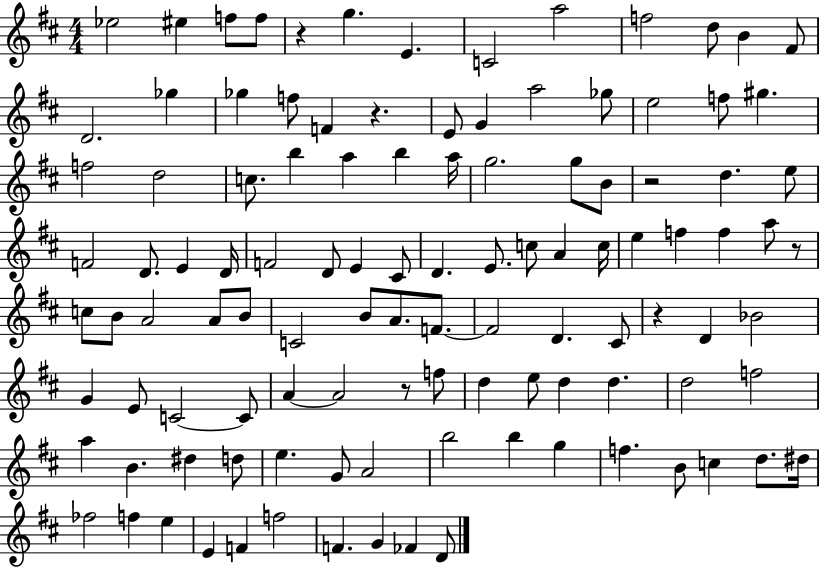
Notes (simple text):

Eb5/h E#5/q F5/e F5/e R/q G5/q. E4/q. C4/h A5/h F5/h D5/e B4/q F#4/e D4/h. Gb5/q Gb5/q F5/e F4/q R/q. E4/e G4/q A5/h Gb5/e E5/h F5/e G#5/q. F5/h D5/h C5/e. B5/q A5/q B5/q A5/s G5/h. G5/e B4/e R/h D5/q. E5/e F4/h D4/e. E4/q D4/s F4/h D4/e E4/q C#4/e D4/q. E4/e. C5/e A4/q C5/s E5/q F5/q F5/q A5/e R/e C5/e B4/e A4/h A4/e B4/e C4/h B4/e A4/e. F4/e. F4/h D4/q. C#4/e R/q D4/q Bb4/h G4/q E4/e C4/h C4/e A4/q A4/h R/e F5/e D5/q E5/e D5/q D5/q. D5/h F5/h A5/q B4/q. D#5/q D5/e E5/q. G4/e A4/h B5/h B5/q G5/q F5/q. B4/e C5/q D5/e. D#5/s Fb5/h F5/q E5/q E4/q F4/q F5/h F4/q. G4/q Fb4/q D4/e